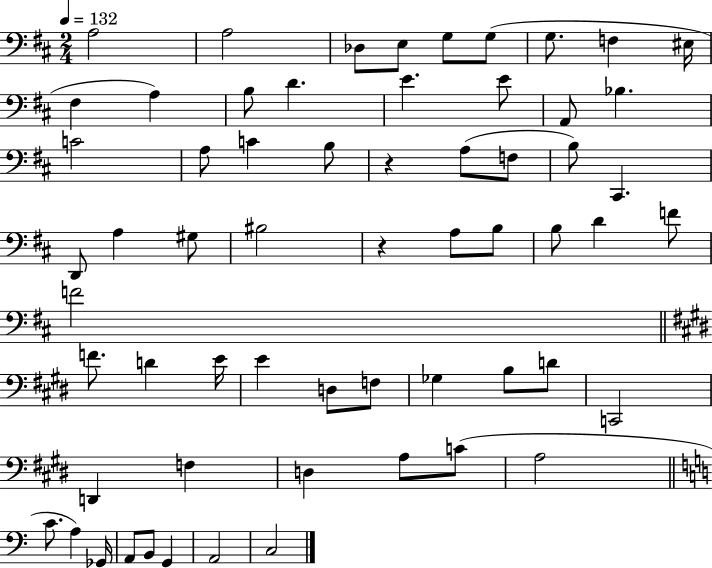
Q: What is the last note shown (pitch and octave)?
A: C3